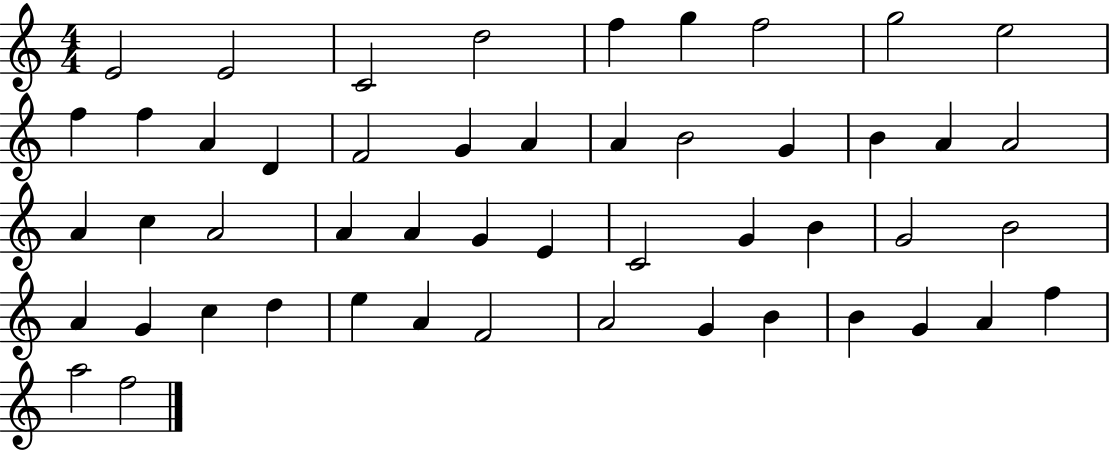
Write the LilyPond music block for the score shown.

{
  \clef treble
  \numericTimeSignature
  \time 4/4
  \key c \major
  e'2 e'2 | c'2 d''2 | f''4 g''4 f''2 | g''2 e''2 | \break f''4 f''4 a'4 d'4 | f'2 g'4 a'4 | a'4 b'2 g'4 | b'4 a'4 a'2 | \break a'4 c''4 a'2 | a'4 a'4 g'4 e'4 | c'2 g'4 b'4 | g'2 b'2 | \break a'4 g'4 c''4 d''4 | e''4 a'4 f'2 | a'2 g'4 b'4 | b'4 g'4 a'4 f''4 | \break a''2 f''2 | \bar "|."
}